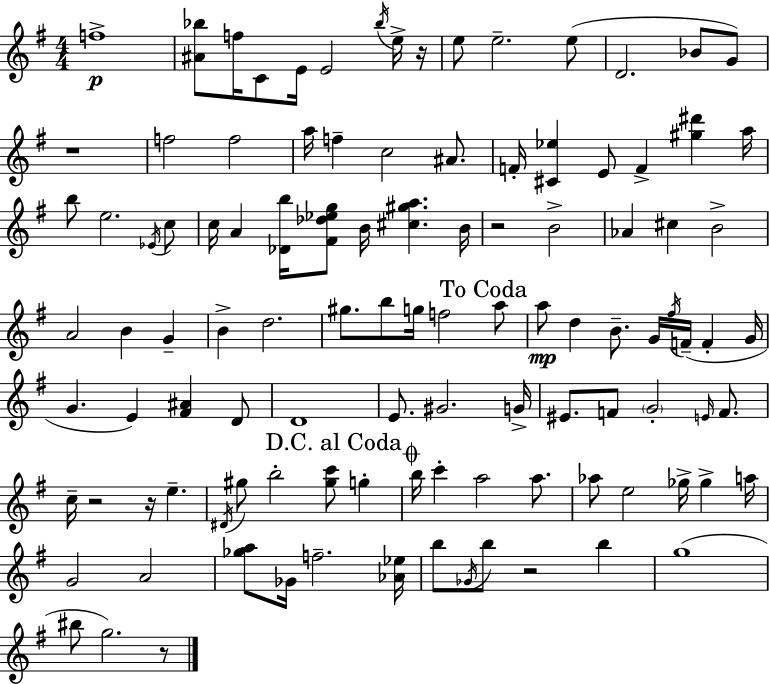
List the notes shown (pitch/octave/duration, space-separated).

F5/w [A#4,Bb5]/e F5/s C4/e E4/s E4/h {Bb5/s} E5/s R/s E5/e E5/h. E5/e D4/h. Bb4/e G4/e R/w F5/h F5/h A5/s F5/q C5/h A#4/e. F4/s [C#4,Eb5]/q E4/e F4/q [G#5,D#6]/q A5/s B5/e E5/h. {Eb4/s} C5/e C5/s A4/q [Db4,B5]/s [F#4,Db5,Eb5,G5]/e B4/s [C#5,G#5,A5]/q. B4/s R/h B4/h Ab4/q C#5/q B4/h A4/h B4/q G4/q B4/q D5/h. G#5/e. B5/e G5/s F5/h A5/e A5/e D5/q B4/e. G4/s {F#5/s} F4/s F4/q G4/s G4/q. E4/q [F#4,A#4]/q D4/e D4/w E4/e. G#4/h. G4/s E#4/e. F4/e G4/h {E4/s} F4/e. C5/s R/h R/s E5/q. {D#4/s} G#5/e B5/h [G#5,C6]/e G5/q B5/s C6/q A5/h A5/e. Ab5/e E5/h Gb5/s Gb5/q A5/s G4/h A4/h [Gb5,A5]/e Gb4/s F5/h. [Ab4,Eb5]/s B5/e {Gb4/s} B5/e R/h B5/q G5/w B#5/e G5/h. R/e